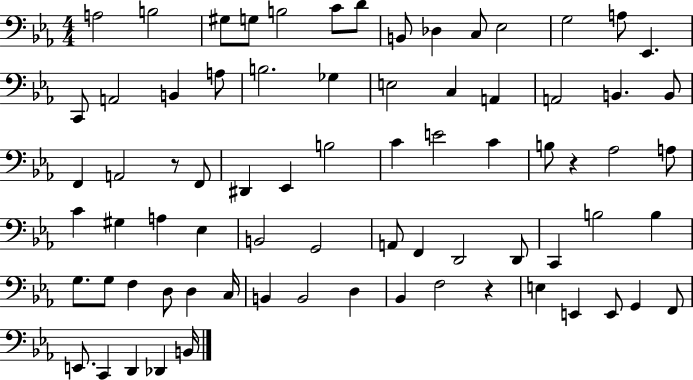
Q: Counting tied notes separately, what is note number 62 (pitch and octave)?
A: F3